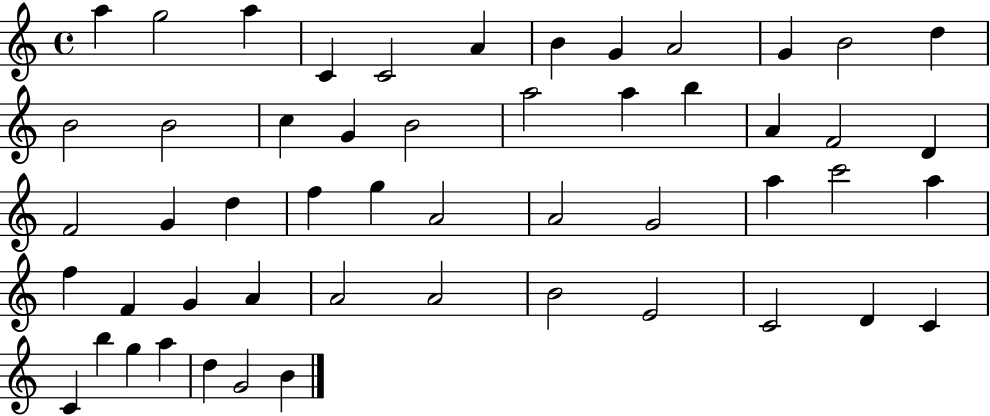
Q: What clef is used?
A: treble